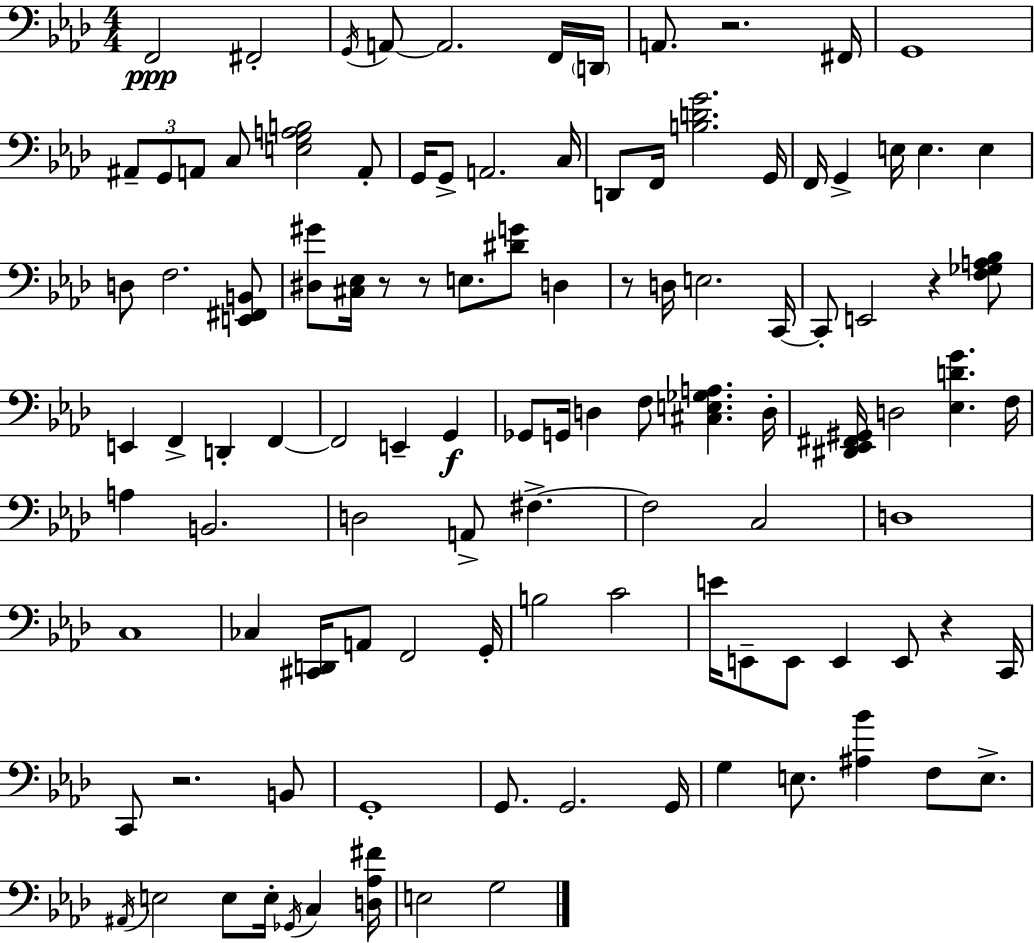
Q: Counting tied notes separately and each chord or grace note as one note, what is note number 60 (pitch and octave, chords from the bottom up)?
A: F3